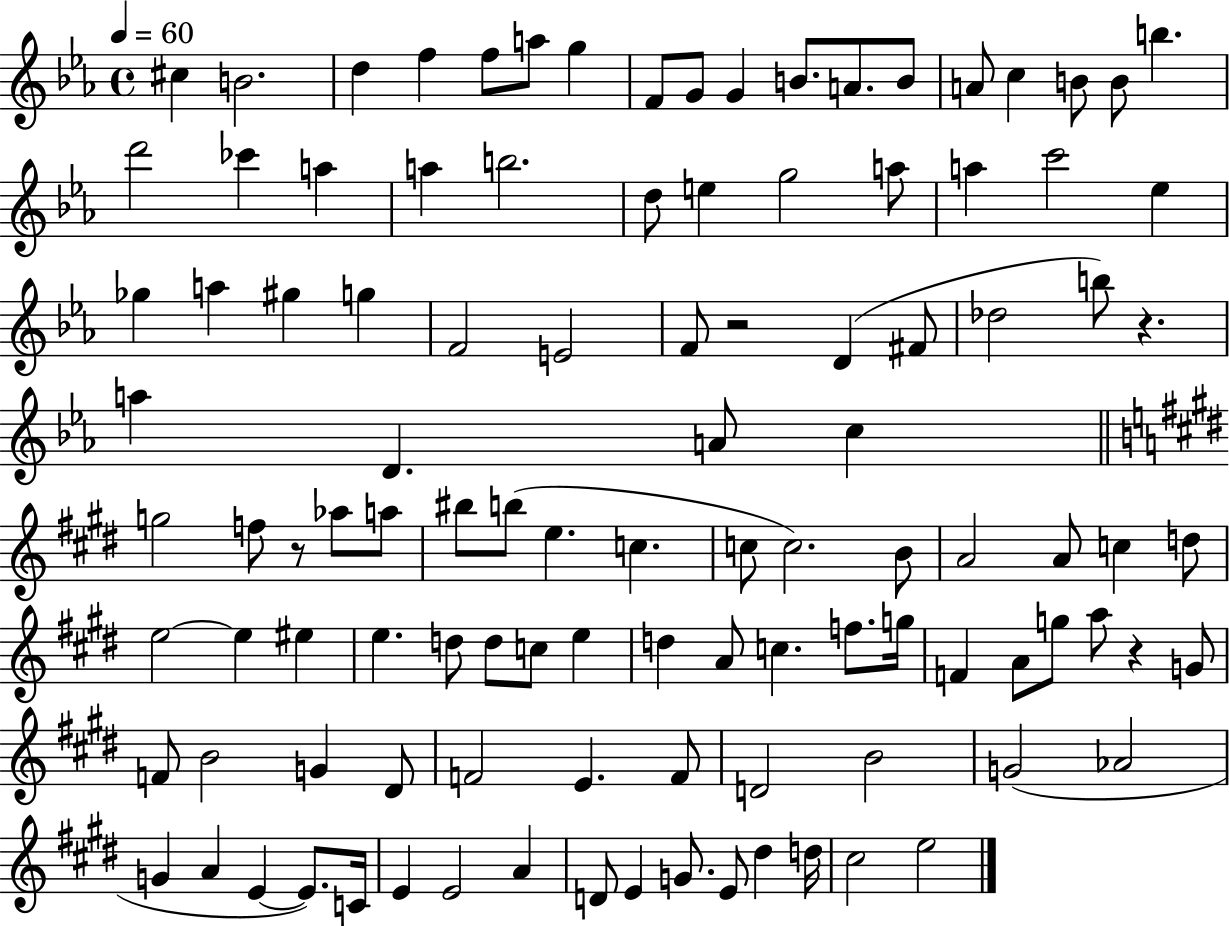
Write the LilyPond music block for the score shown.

{
  \clef treble
  \time 4/4
  \defaultTimeSignature
  \key ees \major
  \tempo 4 = 60
  cis''4 b'2. | d''4 f''4 f''8 a''8 g''4 | f'8 g'8 g'4 b'8. a'8. b'8 | a'8 c''4 b'8 b'8 b''4. | \break d'''2 ces'''4 a''4 | a''4 b''2. | d''8 e''4 g''2 a''8 | a''4 c'''2 ees''4 | \break ges''4 a''4 gis''4 g''4 | f'2 e'2 | f'8 r2 d'4( fis'8 | des''2 b''8) r4. | \break a''4 d'4. a'8 c''4 | \bar "||" \break \key e \major g''2 f''8 r8 aes''8 a''8 | bis''8 b''8( e''4. c''4. | c''8 c''2.) b'8 | a'2 a'8 c''4 d''8 | \break e''2~ e''4 eis''4 | e''4. d''8 d''8 c''8 e''4 | d''4 a'8 c''4. f''8. g''16 | f'4 a'8 g''8 a''8 r4 g'8 | \break f'8 b'2 g'4 dis'8 | f'2 e'4. f'8 | d'2 b'2 | g'2( aes'2 | \break g'4 a'4 e'4~ e'8.) c'16 | e'4 e'2 a'4 | d'8 e'4 g'8. e'8 dis''4 d''16 | cis''2 e''2 | \break \bar "|."
}